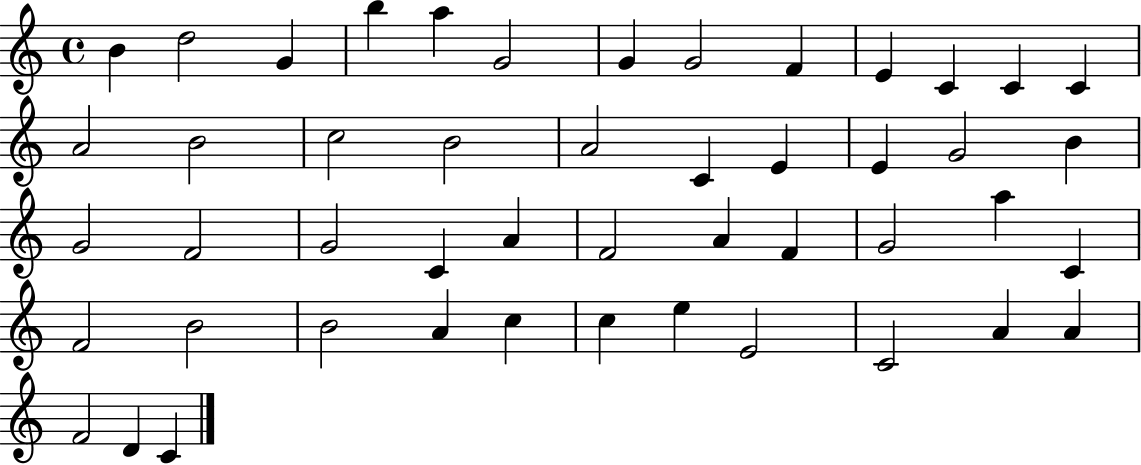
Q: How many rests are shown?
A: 0